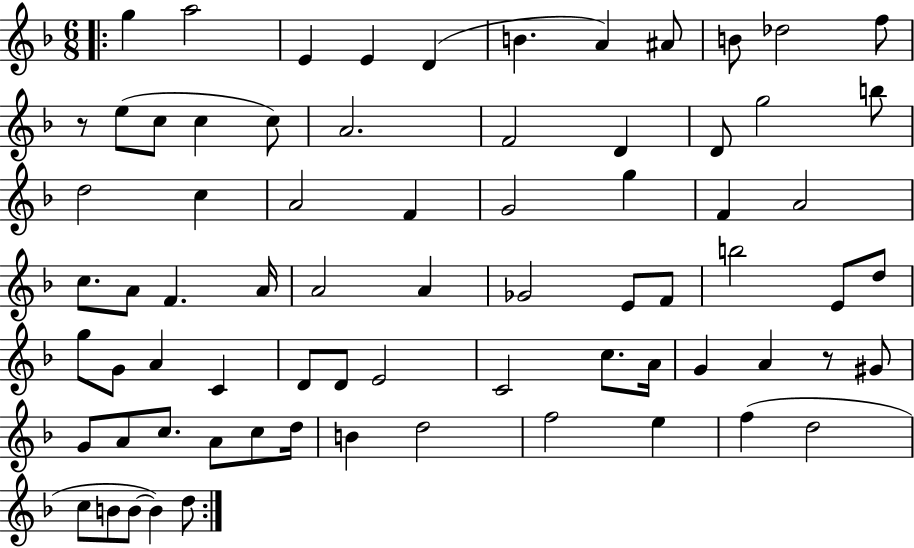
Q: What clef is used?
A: treble